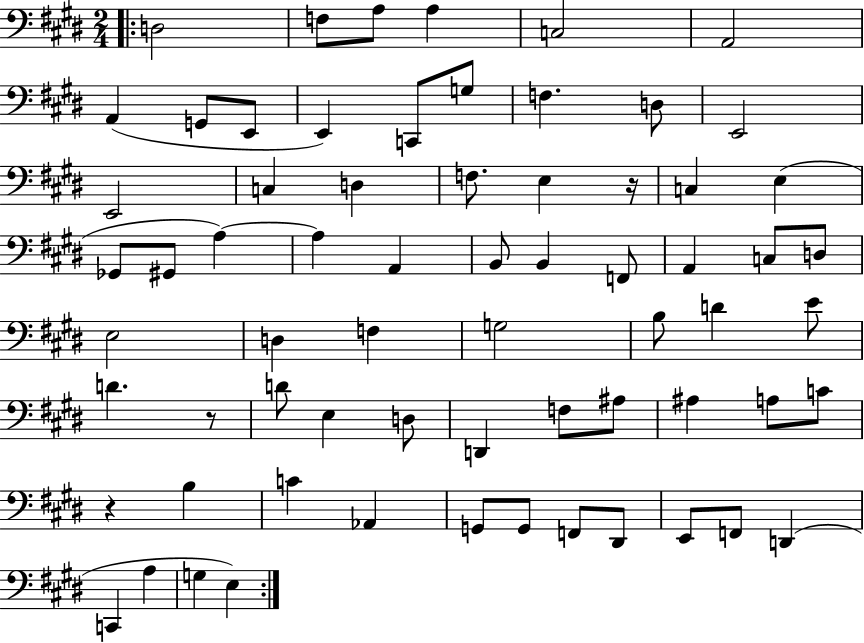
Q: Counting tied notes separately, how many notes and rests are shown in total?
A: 67